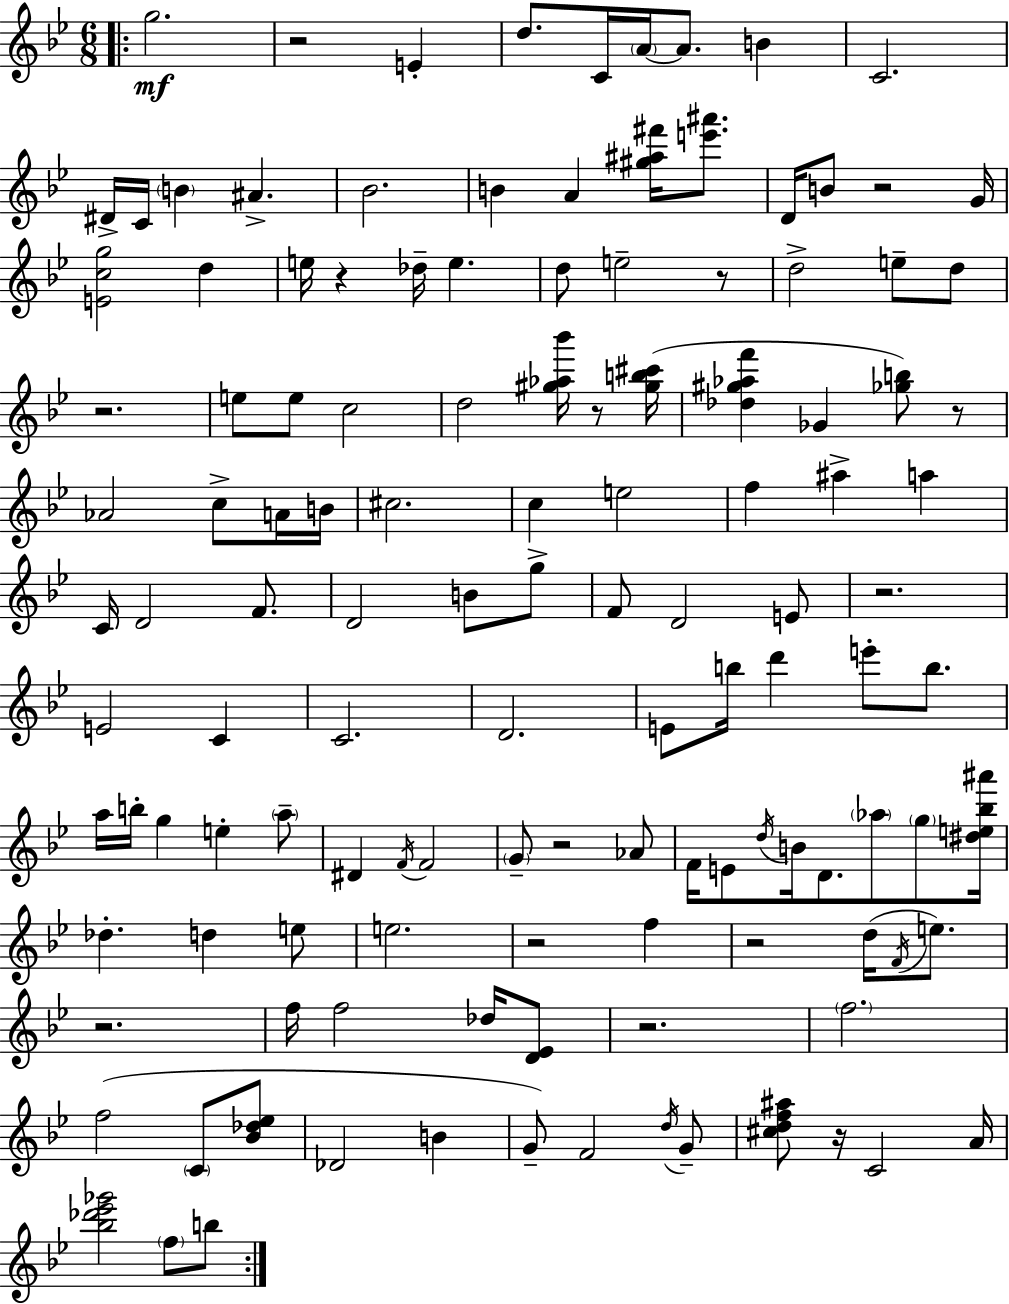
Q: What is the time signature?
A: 6/8